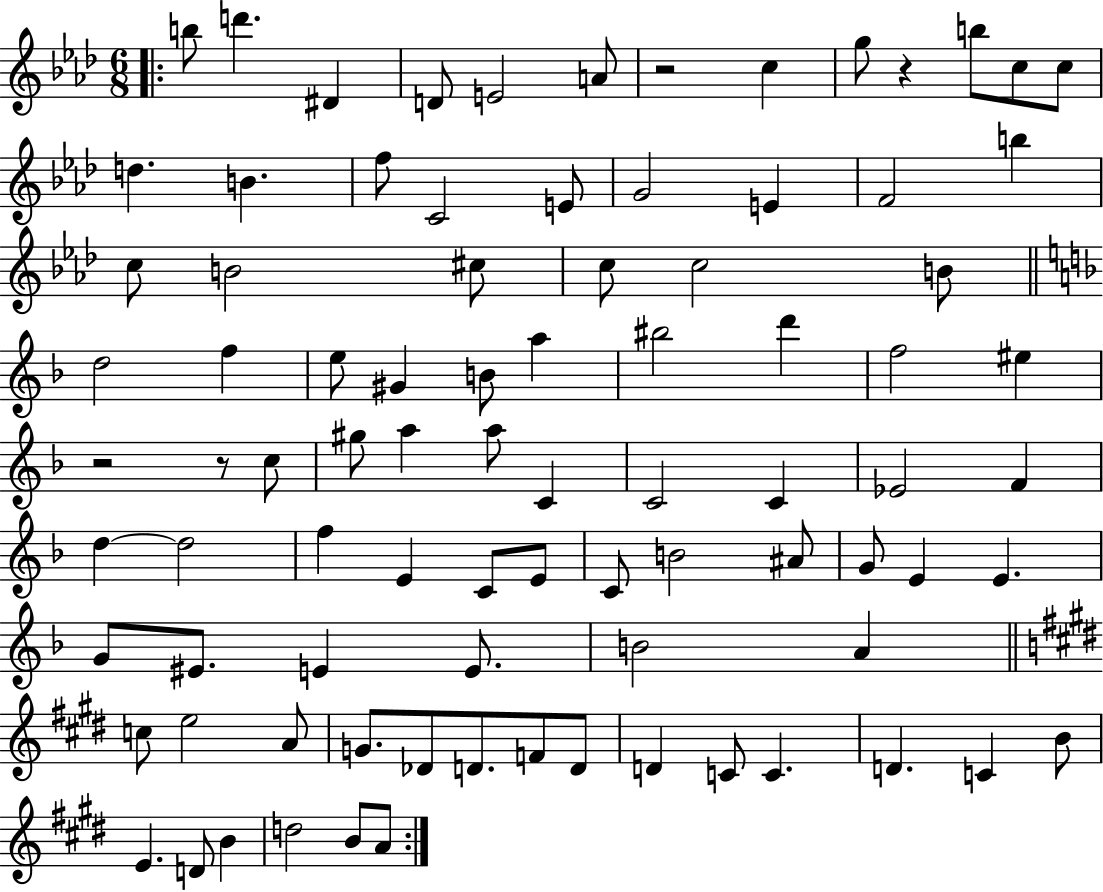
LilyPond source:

{
  \clef treble
  \numericTimeSignature
  \time 6/8
  \key aes \major
  \repeat volta 2 { \bar ".|:" b''8 d'''4. dis'4 | d'8 e'2 a'8 | r2 c''4 | g''8 r4 b''8 c''8 c''8 | \break d''4. b'4. | f''8 c'2 e'8 | g'2 e'4 | f'2 b''4 | \break c''8 b'2 cis''8 | c''8 c''2 b'8 | \bar "||" \break \key d \minor d''2 f''4 | e''8 gis'4 b'8 a''4 | bis''2 d'''4 | f''2 eis''4 | \break r2 r8 c''8 | gis''8 a''4 a''8 c'4 | c'2 c'4 | ees'2 f'4 | \break d''4~ d''2 | f''4 e'4 c'8 e'8 | c'8 b'2 ais'8 | g'8 e'4 e'4. | \break g'8 eis'8. e'4 e'8. | b'2 a'4 | \bar "||" \break \key e \major c''8 e''2 a'8 | g'8. des'8 d'8. f'8 d'8 | d'4 c'8 c'4. | d'4. c'4 b'8 | \break e'4. d'8 b'4 | d''2 b'8 a'8 | }
}